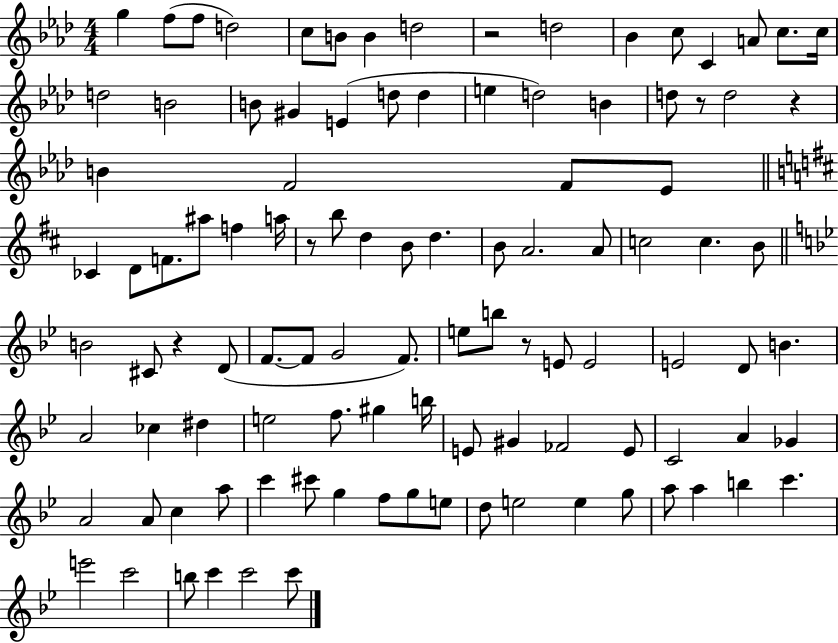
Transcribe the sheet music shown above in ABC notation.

X:1
T:
M:4/4
L:1/8
K:Ab
g2 (f f =d4) | c =B =B2 =d4 | z4 =d4 | B2 c C2 =A c3/2 c/2 |
=d4 =B4 | =B ^G2 (=E2 =d =d2 | =e2 =d4) =B2 | =d z =d4 z2 |
=B2 F4 F E ||
K:D
_C2 D =F3/2 ^a =f2 =a/2 | z b d2 B d3 | B A6 A | =c4 =c3 B ||
K:Bb
=B4 ^C z2 (D | F3/2- F G4 F3/2) | =e =b z =E =E4 | =E4 D =B3 |
A4 _c2 ^d2 | =e4 f3/2 ^g2 =b/2 | =E ^G2 _F4 =E | C4 A2 _G2 |
A4 A c2 a | c'2 ^c' g2 f g =e | d =e4 =e2 g | a a2 =b2 c'3 |
=e'4 c'4 | =b c'2 c'4 c' |]